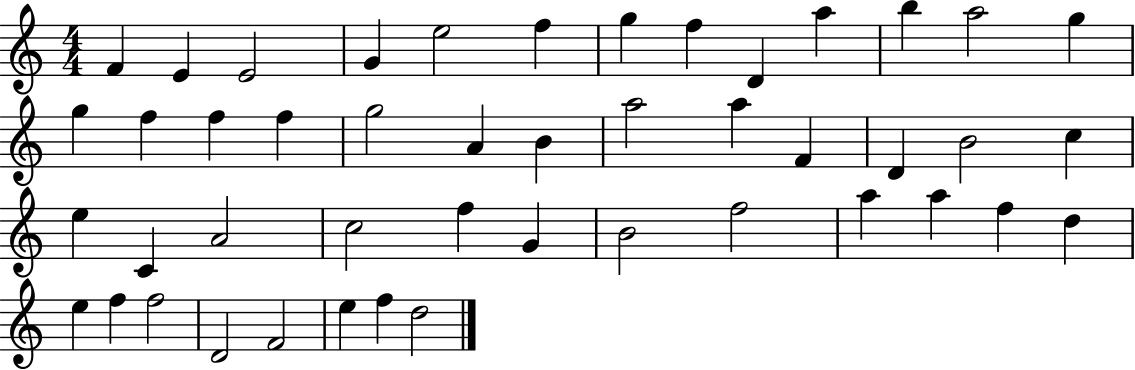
{
  \clef treble
  \numericTimeSignature
  \time 4/4
  \key c \major
  f'4 e'4 e'2 | g'4 e''2 f''4 | g''4 f''4 d'4 a''4 | b''4 a''2 g''4 | \break g''4 f''4 f''4 f''4 | g''2 a'4 b'4 | a''2 a''4 f'4 | d'4 b'2 c''4 | \break e''4 c'4 a'2 | c''2 f''4 g'4 | b'2 f''2 | a''4 a''4 f''4 d''4 | \break e''4 f''4 f''2 | d'2 f'2 | e''4 f''4 d''2 | \bar "|."
}